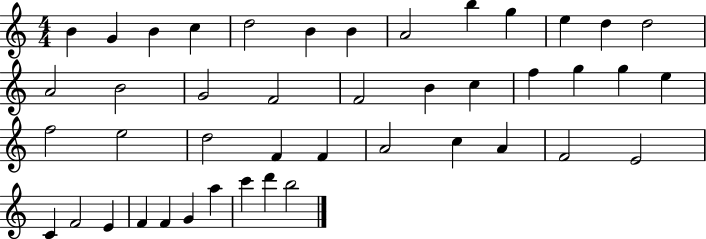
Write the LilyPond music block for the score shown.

{
  \clef treble
  \numericTimeSignature
  \time 4/4
  \key c \major
  b'4 g'4 b'4 c''4 | d''2 b'4 b'4 | a'2 b''4 g''4 | e''4 d''4 d''2 | \break a'2 b'2 | g'2 f'2 | f'2 b'4 c''4 | f''4 g''4 g''4 e''4 | \break f''2 e''2 | d''2 f'4 f'4 | a'2 c''4 a'4 | f'2 e'2 | \break c'4 f'2 e'4 | f'4 f'4 g'4 a''4 | c'''4 d'''4 b''2 | \bar "|."
}